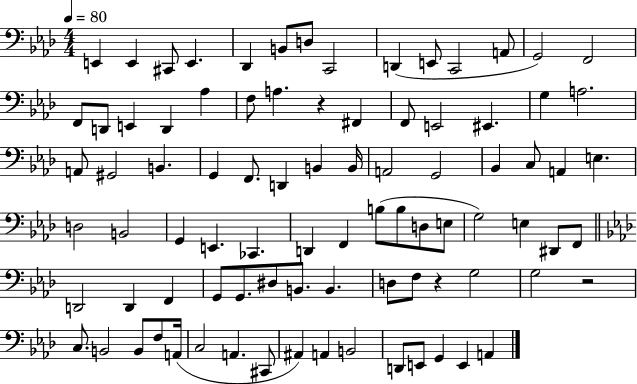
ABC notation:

X:1
T:
M:4/4
L:1/8
Q:1/4=80
K:Ab clef=bass
=E,,2 =E,,2 ^C,, =E,,3 | D,,2 =B,, =D, C,,4 | (=D,,2 =E,, C,,4 =A,, | G,,4) F,,4 |
F,, =D,, =E,,2 =D,,2 A,2 | F, =A,3 z2 ^F,,2 | F,, =E,,4 ^E,,3 | G,2 =A,6 |
=A,, ^G,,4 =B,,3 | G,,2 F,,3/2 =D,,2 =B,,2 =B,,/2 | =A,,4 G,,4 | B,,2 C, =A,,2 =E,3 |
=D,4 =B,,4 | G,,2 =E,,3 _C,,3 | =D,,2 F,,2 (=B, =B, =D, =E, | G,4) =E,2 ^D,, F,, ||
K:Ab clef=bass
=D,,4 =D,,2 F,,2 | G,, G,,3/2 ^D, =B,,3/2 =B,,3 | =D, F, z2 G,4 | G,4 z4 |
C,3/2 =B,,4 =B,, F, (=A,,/2 | C,4 =A,,3 ^C,, | ^A,,2) =A,,2 =B,,4 | =D,, =E,, G,,2 =E,,2 =A,,2 |]